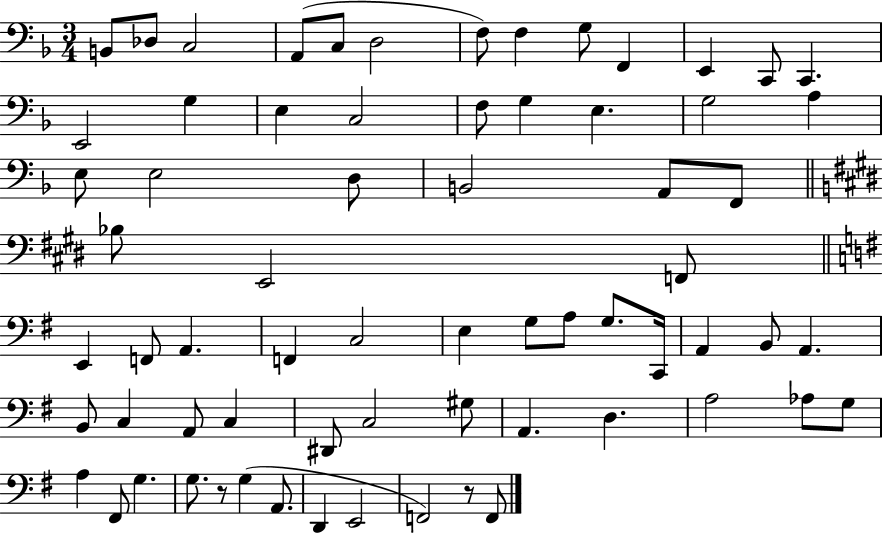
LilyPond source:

{
  \clef bass
  \numericTimeSignature
  \time 3/4
  \key f \major
  b,8 des8 c2 | a,8( c8 d2 | f8) f4 g8 f,4 | e,4 c,8 c,4. | \break e,2 g4 | e4 c2 | f8 g4 e4. | g2 a4 | \break e8 e2 d8 | b,2 a,8 f,8 | \bar "||" \break \key e \major bes8 e,2 f,8 | \bar "||" \break \key g \major e,4 f,8 a,4. | f,4 c2 | e4 g8 a8 g8. c,16 | a,4 b,8 a,4. | \break b,8 c4 a,8 c4 | dis,8 c2 gis8 | a,4. d4. | a2 aes8 g8 | \break a4 fis,8 g4. | g8. r8 g4( a,8. | d,4 e,2 | f,2) r8 f,8 | \break \bar "|."
}